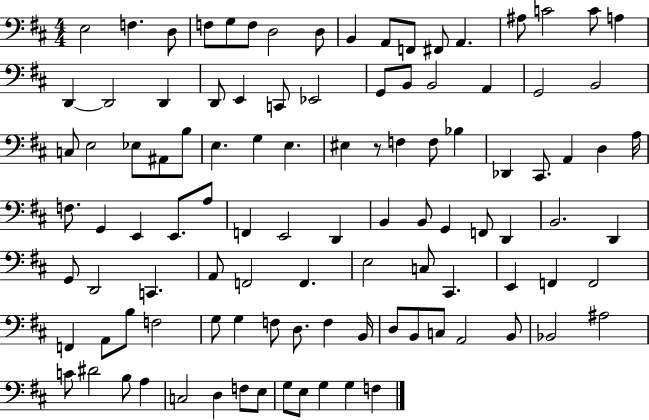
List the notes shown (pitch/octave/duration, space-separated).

E3/h F3/q. D3/e F3/e G3/e F3/e D3/h D3/e B2/q A2/e F2/e F#2/e A2/q. A#3/e C4/h C4/e A3/q D2/q D2/h D2/q D2/e E2/q C2/e Eb2/h G2/e B2/e B2/h A2/q G2/h B2/h C3/e E3/h Eb3/e A#2/e B3/e E3/q. G3/q E3/q. E#3/q R/e F3/q F3/e Bb3/q Db2/q C#2/e. A2/q D3/q A3/s F3/e. G2/q E2/q E2/e. A3/e F2/q E2/h D2/q B2/q B2/e G2/q F2/e D2/q B2/h. D2/q G2/e D2/h C2/q. A2/e F2/h F2/q. E3/h C3/e C#2/q. E2/q F2/q F2/h F2/q A2/e B3/e F3/h G3/e G3/q F3/e D3/e. F3/q B2/s D3/e B2/e C3/e A2/h B2/e Bb2/h A#3/h C4/e D#4/h B3/e A3/q C3/h D3/q F3/e E3/e G3/e E3/e G3/q G3/q F3/q